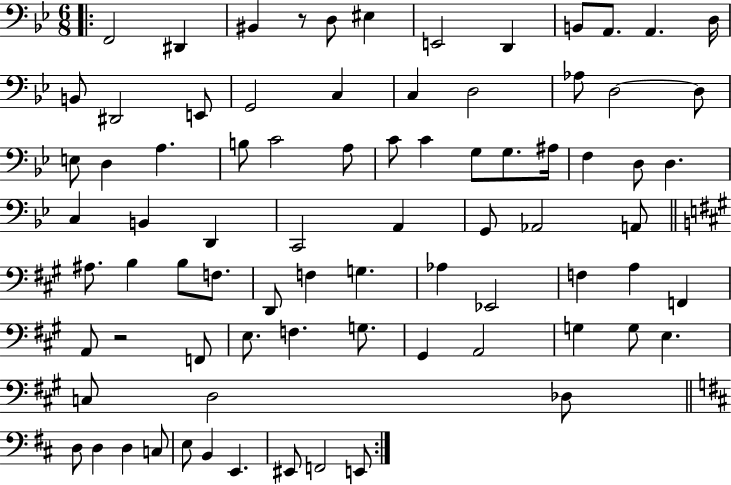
{
  \clef bass
  \numericTimeSignature
  \time 6/8
  \key bes \major
  \repeat volta 2 { \bar ".|:" f,2 dis,4 | bis,4 r8 d8 eis4 | e,2 d,4 | b,8 a,8. a,4. d16 | \break b,8 dis,2 e,8 | g,2 c4 | c4 d2 | aes8 d2~ d8 | \break e8 d4 a4. | b8 c'2 a8 | c'8 c'4 g8 g8. ais16 | f4 d8 d4. | \break c4 b,4 d,4 | c,2 a,4 | g,8 aes,2 a,8 | \bar "||" \break \key a \major ais8. b4 b8 f8. | d,8 f4 g4. | aes4 ees,2 | f4 a4 f,4 | \break a,8 r2 f,8 | e8. f4. g8. | gis,4 a,2 | g4 g8 e4. | \break c8 d2 des8 | \bar "||" \break \key b \minor d8 d4 d4 c8 | e8 b,4 e,4. | eis,8 f,2 e,8 | }
}